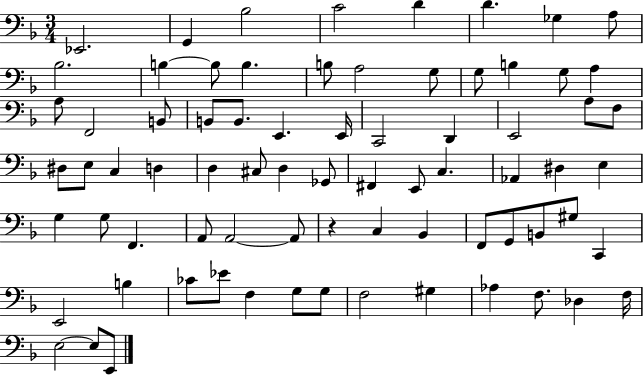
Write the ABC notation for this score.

X:1
T:
M:3/4
L:1/8
K:F clef=bass
_E,,6 | G,,2 B,4 | C4 D2 | D3 _G,2 A, |
B,6 | =B,2- =B, =B,3 | =B, A,4 G, | G, =B,2 G, A,2 |
A, F,,4 =B,, | =B,, =B,,3/2 E,,3 E,,/2 | C,,4 D,,2 | E,,4 A, F, |
^D, E, C,2 =D,2 | D,2 ^C, D,2 _G,, | ^F,,2 E,, C,3 | _A,,2 ^D,2 E,2 |
G,2 G, F,,3 | A,, A,,4- A,, | z2 C,2 B,,2 | F,, G,, =B,, ^G, C,,2 |
E,,4 =B,2 | _C _E F,2 G, G, | F,4 ^G,2 | _A,2 F,3/2 _D,2 F,/2 |
E,4- E, E,, |]